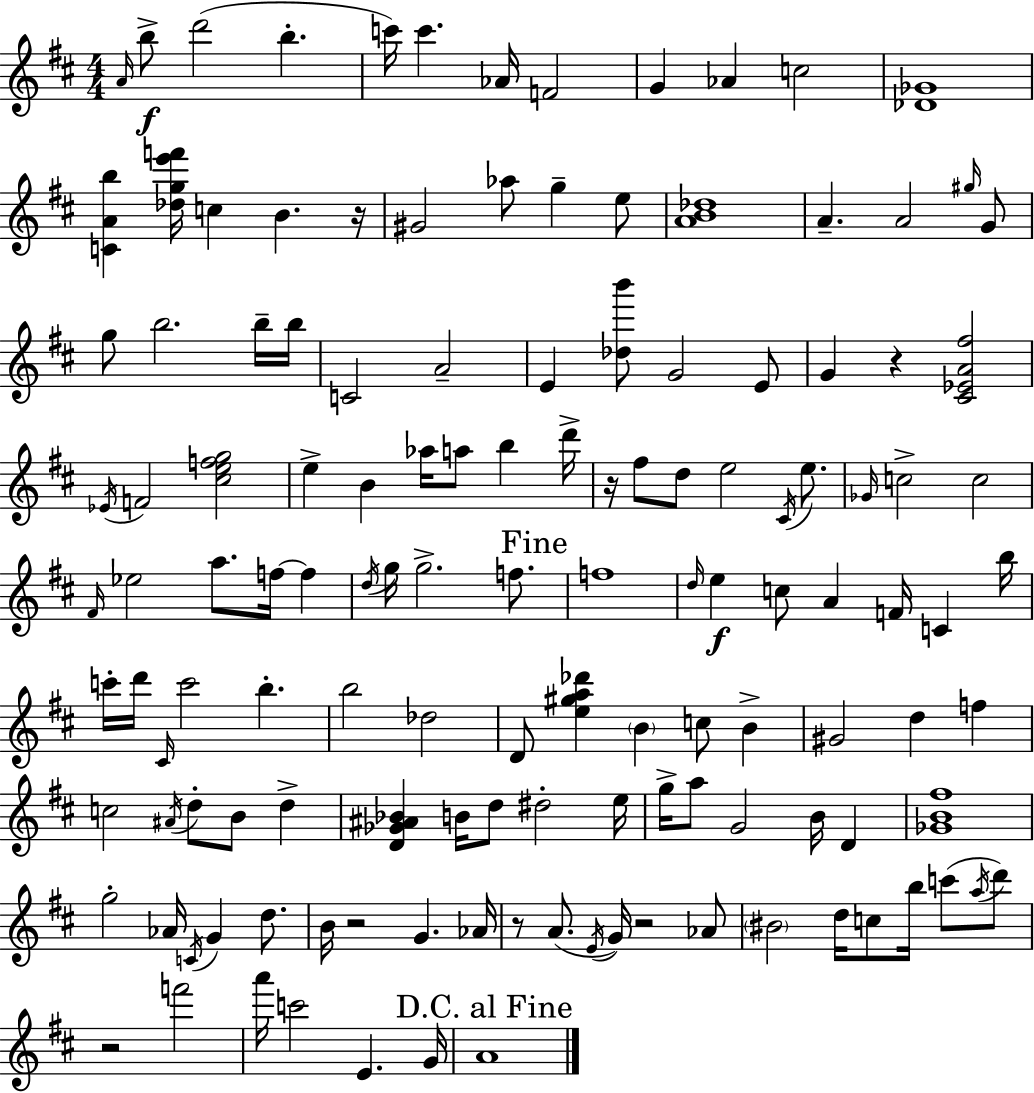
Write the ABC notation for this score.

X:1
T:
M:4/4
L:1/8
K:D
{A/2} !f!!accent!b (d'4 .b3 | =c'/2) =c'3 _A/2 =F4 | G2 _A2 =c4 | [_D_G]8 |
[=CAb]2 [_dge'=f']/2 =c2 B3 z/2 | ^G4 _a !tenuto!=g2 e | [AB_d]8 | !tenuto!A3 A4 {^g/2} =G |
g b6 !tenuto!b/2 b/2 | =C4 !tenuto!A4 | E2 [_db'] G4 E | G2 z2 [C_EAf]4 |
{/_E/2} =F4 [c=e=fg]4 | !accent!e2 B2 _a/2 =a b2 !accent!d'/2 | z/2 f d e4 {/C/2} e3/2 | {_G/2} !accent!=c4 =c4 |
{F/2} _e4 a3/2 =f/2- =f2 | {/d/2} g/2 !accent!g6 =f3/2 "^Fine"| =f8 | {d/2} !f!e2 =c A2 =F/2 =C2 b/2 |
.=c'/2 d'/2 {^C/2} =c'4 .b3 | b4 _d4 | D [e^ga_d']2 B2 =c !accent!B2 | ^G4 d2 =f2 |
=c4 {/^A/2} .d B !accent!d2 | [D_G^A_B]2 =B/2 d .^d4 e/2 | !accent!g/2 a G4 B/2 D2 | [_GBf]8 |
.g4 _A/2 {/=C/2} G2 d3/2 | B/2 z4 G3 _A/2 | z (A3/2 {/E/2} G/2) z4 _A | ^B4 d/2 =c =b/2 (=c' {/a/2} d') |
z4 =f'4 | a'/2 =c'4 E3 G/2 | A8 "^D.C. al Fine"|]